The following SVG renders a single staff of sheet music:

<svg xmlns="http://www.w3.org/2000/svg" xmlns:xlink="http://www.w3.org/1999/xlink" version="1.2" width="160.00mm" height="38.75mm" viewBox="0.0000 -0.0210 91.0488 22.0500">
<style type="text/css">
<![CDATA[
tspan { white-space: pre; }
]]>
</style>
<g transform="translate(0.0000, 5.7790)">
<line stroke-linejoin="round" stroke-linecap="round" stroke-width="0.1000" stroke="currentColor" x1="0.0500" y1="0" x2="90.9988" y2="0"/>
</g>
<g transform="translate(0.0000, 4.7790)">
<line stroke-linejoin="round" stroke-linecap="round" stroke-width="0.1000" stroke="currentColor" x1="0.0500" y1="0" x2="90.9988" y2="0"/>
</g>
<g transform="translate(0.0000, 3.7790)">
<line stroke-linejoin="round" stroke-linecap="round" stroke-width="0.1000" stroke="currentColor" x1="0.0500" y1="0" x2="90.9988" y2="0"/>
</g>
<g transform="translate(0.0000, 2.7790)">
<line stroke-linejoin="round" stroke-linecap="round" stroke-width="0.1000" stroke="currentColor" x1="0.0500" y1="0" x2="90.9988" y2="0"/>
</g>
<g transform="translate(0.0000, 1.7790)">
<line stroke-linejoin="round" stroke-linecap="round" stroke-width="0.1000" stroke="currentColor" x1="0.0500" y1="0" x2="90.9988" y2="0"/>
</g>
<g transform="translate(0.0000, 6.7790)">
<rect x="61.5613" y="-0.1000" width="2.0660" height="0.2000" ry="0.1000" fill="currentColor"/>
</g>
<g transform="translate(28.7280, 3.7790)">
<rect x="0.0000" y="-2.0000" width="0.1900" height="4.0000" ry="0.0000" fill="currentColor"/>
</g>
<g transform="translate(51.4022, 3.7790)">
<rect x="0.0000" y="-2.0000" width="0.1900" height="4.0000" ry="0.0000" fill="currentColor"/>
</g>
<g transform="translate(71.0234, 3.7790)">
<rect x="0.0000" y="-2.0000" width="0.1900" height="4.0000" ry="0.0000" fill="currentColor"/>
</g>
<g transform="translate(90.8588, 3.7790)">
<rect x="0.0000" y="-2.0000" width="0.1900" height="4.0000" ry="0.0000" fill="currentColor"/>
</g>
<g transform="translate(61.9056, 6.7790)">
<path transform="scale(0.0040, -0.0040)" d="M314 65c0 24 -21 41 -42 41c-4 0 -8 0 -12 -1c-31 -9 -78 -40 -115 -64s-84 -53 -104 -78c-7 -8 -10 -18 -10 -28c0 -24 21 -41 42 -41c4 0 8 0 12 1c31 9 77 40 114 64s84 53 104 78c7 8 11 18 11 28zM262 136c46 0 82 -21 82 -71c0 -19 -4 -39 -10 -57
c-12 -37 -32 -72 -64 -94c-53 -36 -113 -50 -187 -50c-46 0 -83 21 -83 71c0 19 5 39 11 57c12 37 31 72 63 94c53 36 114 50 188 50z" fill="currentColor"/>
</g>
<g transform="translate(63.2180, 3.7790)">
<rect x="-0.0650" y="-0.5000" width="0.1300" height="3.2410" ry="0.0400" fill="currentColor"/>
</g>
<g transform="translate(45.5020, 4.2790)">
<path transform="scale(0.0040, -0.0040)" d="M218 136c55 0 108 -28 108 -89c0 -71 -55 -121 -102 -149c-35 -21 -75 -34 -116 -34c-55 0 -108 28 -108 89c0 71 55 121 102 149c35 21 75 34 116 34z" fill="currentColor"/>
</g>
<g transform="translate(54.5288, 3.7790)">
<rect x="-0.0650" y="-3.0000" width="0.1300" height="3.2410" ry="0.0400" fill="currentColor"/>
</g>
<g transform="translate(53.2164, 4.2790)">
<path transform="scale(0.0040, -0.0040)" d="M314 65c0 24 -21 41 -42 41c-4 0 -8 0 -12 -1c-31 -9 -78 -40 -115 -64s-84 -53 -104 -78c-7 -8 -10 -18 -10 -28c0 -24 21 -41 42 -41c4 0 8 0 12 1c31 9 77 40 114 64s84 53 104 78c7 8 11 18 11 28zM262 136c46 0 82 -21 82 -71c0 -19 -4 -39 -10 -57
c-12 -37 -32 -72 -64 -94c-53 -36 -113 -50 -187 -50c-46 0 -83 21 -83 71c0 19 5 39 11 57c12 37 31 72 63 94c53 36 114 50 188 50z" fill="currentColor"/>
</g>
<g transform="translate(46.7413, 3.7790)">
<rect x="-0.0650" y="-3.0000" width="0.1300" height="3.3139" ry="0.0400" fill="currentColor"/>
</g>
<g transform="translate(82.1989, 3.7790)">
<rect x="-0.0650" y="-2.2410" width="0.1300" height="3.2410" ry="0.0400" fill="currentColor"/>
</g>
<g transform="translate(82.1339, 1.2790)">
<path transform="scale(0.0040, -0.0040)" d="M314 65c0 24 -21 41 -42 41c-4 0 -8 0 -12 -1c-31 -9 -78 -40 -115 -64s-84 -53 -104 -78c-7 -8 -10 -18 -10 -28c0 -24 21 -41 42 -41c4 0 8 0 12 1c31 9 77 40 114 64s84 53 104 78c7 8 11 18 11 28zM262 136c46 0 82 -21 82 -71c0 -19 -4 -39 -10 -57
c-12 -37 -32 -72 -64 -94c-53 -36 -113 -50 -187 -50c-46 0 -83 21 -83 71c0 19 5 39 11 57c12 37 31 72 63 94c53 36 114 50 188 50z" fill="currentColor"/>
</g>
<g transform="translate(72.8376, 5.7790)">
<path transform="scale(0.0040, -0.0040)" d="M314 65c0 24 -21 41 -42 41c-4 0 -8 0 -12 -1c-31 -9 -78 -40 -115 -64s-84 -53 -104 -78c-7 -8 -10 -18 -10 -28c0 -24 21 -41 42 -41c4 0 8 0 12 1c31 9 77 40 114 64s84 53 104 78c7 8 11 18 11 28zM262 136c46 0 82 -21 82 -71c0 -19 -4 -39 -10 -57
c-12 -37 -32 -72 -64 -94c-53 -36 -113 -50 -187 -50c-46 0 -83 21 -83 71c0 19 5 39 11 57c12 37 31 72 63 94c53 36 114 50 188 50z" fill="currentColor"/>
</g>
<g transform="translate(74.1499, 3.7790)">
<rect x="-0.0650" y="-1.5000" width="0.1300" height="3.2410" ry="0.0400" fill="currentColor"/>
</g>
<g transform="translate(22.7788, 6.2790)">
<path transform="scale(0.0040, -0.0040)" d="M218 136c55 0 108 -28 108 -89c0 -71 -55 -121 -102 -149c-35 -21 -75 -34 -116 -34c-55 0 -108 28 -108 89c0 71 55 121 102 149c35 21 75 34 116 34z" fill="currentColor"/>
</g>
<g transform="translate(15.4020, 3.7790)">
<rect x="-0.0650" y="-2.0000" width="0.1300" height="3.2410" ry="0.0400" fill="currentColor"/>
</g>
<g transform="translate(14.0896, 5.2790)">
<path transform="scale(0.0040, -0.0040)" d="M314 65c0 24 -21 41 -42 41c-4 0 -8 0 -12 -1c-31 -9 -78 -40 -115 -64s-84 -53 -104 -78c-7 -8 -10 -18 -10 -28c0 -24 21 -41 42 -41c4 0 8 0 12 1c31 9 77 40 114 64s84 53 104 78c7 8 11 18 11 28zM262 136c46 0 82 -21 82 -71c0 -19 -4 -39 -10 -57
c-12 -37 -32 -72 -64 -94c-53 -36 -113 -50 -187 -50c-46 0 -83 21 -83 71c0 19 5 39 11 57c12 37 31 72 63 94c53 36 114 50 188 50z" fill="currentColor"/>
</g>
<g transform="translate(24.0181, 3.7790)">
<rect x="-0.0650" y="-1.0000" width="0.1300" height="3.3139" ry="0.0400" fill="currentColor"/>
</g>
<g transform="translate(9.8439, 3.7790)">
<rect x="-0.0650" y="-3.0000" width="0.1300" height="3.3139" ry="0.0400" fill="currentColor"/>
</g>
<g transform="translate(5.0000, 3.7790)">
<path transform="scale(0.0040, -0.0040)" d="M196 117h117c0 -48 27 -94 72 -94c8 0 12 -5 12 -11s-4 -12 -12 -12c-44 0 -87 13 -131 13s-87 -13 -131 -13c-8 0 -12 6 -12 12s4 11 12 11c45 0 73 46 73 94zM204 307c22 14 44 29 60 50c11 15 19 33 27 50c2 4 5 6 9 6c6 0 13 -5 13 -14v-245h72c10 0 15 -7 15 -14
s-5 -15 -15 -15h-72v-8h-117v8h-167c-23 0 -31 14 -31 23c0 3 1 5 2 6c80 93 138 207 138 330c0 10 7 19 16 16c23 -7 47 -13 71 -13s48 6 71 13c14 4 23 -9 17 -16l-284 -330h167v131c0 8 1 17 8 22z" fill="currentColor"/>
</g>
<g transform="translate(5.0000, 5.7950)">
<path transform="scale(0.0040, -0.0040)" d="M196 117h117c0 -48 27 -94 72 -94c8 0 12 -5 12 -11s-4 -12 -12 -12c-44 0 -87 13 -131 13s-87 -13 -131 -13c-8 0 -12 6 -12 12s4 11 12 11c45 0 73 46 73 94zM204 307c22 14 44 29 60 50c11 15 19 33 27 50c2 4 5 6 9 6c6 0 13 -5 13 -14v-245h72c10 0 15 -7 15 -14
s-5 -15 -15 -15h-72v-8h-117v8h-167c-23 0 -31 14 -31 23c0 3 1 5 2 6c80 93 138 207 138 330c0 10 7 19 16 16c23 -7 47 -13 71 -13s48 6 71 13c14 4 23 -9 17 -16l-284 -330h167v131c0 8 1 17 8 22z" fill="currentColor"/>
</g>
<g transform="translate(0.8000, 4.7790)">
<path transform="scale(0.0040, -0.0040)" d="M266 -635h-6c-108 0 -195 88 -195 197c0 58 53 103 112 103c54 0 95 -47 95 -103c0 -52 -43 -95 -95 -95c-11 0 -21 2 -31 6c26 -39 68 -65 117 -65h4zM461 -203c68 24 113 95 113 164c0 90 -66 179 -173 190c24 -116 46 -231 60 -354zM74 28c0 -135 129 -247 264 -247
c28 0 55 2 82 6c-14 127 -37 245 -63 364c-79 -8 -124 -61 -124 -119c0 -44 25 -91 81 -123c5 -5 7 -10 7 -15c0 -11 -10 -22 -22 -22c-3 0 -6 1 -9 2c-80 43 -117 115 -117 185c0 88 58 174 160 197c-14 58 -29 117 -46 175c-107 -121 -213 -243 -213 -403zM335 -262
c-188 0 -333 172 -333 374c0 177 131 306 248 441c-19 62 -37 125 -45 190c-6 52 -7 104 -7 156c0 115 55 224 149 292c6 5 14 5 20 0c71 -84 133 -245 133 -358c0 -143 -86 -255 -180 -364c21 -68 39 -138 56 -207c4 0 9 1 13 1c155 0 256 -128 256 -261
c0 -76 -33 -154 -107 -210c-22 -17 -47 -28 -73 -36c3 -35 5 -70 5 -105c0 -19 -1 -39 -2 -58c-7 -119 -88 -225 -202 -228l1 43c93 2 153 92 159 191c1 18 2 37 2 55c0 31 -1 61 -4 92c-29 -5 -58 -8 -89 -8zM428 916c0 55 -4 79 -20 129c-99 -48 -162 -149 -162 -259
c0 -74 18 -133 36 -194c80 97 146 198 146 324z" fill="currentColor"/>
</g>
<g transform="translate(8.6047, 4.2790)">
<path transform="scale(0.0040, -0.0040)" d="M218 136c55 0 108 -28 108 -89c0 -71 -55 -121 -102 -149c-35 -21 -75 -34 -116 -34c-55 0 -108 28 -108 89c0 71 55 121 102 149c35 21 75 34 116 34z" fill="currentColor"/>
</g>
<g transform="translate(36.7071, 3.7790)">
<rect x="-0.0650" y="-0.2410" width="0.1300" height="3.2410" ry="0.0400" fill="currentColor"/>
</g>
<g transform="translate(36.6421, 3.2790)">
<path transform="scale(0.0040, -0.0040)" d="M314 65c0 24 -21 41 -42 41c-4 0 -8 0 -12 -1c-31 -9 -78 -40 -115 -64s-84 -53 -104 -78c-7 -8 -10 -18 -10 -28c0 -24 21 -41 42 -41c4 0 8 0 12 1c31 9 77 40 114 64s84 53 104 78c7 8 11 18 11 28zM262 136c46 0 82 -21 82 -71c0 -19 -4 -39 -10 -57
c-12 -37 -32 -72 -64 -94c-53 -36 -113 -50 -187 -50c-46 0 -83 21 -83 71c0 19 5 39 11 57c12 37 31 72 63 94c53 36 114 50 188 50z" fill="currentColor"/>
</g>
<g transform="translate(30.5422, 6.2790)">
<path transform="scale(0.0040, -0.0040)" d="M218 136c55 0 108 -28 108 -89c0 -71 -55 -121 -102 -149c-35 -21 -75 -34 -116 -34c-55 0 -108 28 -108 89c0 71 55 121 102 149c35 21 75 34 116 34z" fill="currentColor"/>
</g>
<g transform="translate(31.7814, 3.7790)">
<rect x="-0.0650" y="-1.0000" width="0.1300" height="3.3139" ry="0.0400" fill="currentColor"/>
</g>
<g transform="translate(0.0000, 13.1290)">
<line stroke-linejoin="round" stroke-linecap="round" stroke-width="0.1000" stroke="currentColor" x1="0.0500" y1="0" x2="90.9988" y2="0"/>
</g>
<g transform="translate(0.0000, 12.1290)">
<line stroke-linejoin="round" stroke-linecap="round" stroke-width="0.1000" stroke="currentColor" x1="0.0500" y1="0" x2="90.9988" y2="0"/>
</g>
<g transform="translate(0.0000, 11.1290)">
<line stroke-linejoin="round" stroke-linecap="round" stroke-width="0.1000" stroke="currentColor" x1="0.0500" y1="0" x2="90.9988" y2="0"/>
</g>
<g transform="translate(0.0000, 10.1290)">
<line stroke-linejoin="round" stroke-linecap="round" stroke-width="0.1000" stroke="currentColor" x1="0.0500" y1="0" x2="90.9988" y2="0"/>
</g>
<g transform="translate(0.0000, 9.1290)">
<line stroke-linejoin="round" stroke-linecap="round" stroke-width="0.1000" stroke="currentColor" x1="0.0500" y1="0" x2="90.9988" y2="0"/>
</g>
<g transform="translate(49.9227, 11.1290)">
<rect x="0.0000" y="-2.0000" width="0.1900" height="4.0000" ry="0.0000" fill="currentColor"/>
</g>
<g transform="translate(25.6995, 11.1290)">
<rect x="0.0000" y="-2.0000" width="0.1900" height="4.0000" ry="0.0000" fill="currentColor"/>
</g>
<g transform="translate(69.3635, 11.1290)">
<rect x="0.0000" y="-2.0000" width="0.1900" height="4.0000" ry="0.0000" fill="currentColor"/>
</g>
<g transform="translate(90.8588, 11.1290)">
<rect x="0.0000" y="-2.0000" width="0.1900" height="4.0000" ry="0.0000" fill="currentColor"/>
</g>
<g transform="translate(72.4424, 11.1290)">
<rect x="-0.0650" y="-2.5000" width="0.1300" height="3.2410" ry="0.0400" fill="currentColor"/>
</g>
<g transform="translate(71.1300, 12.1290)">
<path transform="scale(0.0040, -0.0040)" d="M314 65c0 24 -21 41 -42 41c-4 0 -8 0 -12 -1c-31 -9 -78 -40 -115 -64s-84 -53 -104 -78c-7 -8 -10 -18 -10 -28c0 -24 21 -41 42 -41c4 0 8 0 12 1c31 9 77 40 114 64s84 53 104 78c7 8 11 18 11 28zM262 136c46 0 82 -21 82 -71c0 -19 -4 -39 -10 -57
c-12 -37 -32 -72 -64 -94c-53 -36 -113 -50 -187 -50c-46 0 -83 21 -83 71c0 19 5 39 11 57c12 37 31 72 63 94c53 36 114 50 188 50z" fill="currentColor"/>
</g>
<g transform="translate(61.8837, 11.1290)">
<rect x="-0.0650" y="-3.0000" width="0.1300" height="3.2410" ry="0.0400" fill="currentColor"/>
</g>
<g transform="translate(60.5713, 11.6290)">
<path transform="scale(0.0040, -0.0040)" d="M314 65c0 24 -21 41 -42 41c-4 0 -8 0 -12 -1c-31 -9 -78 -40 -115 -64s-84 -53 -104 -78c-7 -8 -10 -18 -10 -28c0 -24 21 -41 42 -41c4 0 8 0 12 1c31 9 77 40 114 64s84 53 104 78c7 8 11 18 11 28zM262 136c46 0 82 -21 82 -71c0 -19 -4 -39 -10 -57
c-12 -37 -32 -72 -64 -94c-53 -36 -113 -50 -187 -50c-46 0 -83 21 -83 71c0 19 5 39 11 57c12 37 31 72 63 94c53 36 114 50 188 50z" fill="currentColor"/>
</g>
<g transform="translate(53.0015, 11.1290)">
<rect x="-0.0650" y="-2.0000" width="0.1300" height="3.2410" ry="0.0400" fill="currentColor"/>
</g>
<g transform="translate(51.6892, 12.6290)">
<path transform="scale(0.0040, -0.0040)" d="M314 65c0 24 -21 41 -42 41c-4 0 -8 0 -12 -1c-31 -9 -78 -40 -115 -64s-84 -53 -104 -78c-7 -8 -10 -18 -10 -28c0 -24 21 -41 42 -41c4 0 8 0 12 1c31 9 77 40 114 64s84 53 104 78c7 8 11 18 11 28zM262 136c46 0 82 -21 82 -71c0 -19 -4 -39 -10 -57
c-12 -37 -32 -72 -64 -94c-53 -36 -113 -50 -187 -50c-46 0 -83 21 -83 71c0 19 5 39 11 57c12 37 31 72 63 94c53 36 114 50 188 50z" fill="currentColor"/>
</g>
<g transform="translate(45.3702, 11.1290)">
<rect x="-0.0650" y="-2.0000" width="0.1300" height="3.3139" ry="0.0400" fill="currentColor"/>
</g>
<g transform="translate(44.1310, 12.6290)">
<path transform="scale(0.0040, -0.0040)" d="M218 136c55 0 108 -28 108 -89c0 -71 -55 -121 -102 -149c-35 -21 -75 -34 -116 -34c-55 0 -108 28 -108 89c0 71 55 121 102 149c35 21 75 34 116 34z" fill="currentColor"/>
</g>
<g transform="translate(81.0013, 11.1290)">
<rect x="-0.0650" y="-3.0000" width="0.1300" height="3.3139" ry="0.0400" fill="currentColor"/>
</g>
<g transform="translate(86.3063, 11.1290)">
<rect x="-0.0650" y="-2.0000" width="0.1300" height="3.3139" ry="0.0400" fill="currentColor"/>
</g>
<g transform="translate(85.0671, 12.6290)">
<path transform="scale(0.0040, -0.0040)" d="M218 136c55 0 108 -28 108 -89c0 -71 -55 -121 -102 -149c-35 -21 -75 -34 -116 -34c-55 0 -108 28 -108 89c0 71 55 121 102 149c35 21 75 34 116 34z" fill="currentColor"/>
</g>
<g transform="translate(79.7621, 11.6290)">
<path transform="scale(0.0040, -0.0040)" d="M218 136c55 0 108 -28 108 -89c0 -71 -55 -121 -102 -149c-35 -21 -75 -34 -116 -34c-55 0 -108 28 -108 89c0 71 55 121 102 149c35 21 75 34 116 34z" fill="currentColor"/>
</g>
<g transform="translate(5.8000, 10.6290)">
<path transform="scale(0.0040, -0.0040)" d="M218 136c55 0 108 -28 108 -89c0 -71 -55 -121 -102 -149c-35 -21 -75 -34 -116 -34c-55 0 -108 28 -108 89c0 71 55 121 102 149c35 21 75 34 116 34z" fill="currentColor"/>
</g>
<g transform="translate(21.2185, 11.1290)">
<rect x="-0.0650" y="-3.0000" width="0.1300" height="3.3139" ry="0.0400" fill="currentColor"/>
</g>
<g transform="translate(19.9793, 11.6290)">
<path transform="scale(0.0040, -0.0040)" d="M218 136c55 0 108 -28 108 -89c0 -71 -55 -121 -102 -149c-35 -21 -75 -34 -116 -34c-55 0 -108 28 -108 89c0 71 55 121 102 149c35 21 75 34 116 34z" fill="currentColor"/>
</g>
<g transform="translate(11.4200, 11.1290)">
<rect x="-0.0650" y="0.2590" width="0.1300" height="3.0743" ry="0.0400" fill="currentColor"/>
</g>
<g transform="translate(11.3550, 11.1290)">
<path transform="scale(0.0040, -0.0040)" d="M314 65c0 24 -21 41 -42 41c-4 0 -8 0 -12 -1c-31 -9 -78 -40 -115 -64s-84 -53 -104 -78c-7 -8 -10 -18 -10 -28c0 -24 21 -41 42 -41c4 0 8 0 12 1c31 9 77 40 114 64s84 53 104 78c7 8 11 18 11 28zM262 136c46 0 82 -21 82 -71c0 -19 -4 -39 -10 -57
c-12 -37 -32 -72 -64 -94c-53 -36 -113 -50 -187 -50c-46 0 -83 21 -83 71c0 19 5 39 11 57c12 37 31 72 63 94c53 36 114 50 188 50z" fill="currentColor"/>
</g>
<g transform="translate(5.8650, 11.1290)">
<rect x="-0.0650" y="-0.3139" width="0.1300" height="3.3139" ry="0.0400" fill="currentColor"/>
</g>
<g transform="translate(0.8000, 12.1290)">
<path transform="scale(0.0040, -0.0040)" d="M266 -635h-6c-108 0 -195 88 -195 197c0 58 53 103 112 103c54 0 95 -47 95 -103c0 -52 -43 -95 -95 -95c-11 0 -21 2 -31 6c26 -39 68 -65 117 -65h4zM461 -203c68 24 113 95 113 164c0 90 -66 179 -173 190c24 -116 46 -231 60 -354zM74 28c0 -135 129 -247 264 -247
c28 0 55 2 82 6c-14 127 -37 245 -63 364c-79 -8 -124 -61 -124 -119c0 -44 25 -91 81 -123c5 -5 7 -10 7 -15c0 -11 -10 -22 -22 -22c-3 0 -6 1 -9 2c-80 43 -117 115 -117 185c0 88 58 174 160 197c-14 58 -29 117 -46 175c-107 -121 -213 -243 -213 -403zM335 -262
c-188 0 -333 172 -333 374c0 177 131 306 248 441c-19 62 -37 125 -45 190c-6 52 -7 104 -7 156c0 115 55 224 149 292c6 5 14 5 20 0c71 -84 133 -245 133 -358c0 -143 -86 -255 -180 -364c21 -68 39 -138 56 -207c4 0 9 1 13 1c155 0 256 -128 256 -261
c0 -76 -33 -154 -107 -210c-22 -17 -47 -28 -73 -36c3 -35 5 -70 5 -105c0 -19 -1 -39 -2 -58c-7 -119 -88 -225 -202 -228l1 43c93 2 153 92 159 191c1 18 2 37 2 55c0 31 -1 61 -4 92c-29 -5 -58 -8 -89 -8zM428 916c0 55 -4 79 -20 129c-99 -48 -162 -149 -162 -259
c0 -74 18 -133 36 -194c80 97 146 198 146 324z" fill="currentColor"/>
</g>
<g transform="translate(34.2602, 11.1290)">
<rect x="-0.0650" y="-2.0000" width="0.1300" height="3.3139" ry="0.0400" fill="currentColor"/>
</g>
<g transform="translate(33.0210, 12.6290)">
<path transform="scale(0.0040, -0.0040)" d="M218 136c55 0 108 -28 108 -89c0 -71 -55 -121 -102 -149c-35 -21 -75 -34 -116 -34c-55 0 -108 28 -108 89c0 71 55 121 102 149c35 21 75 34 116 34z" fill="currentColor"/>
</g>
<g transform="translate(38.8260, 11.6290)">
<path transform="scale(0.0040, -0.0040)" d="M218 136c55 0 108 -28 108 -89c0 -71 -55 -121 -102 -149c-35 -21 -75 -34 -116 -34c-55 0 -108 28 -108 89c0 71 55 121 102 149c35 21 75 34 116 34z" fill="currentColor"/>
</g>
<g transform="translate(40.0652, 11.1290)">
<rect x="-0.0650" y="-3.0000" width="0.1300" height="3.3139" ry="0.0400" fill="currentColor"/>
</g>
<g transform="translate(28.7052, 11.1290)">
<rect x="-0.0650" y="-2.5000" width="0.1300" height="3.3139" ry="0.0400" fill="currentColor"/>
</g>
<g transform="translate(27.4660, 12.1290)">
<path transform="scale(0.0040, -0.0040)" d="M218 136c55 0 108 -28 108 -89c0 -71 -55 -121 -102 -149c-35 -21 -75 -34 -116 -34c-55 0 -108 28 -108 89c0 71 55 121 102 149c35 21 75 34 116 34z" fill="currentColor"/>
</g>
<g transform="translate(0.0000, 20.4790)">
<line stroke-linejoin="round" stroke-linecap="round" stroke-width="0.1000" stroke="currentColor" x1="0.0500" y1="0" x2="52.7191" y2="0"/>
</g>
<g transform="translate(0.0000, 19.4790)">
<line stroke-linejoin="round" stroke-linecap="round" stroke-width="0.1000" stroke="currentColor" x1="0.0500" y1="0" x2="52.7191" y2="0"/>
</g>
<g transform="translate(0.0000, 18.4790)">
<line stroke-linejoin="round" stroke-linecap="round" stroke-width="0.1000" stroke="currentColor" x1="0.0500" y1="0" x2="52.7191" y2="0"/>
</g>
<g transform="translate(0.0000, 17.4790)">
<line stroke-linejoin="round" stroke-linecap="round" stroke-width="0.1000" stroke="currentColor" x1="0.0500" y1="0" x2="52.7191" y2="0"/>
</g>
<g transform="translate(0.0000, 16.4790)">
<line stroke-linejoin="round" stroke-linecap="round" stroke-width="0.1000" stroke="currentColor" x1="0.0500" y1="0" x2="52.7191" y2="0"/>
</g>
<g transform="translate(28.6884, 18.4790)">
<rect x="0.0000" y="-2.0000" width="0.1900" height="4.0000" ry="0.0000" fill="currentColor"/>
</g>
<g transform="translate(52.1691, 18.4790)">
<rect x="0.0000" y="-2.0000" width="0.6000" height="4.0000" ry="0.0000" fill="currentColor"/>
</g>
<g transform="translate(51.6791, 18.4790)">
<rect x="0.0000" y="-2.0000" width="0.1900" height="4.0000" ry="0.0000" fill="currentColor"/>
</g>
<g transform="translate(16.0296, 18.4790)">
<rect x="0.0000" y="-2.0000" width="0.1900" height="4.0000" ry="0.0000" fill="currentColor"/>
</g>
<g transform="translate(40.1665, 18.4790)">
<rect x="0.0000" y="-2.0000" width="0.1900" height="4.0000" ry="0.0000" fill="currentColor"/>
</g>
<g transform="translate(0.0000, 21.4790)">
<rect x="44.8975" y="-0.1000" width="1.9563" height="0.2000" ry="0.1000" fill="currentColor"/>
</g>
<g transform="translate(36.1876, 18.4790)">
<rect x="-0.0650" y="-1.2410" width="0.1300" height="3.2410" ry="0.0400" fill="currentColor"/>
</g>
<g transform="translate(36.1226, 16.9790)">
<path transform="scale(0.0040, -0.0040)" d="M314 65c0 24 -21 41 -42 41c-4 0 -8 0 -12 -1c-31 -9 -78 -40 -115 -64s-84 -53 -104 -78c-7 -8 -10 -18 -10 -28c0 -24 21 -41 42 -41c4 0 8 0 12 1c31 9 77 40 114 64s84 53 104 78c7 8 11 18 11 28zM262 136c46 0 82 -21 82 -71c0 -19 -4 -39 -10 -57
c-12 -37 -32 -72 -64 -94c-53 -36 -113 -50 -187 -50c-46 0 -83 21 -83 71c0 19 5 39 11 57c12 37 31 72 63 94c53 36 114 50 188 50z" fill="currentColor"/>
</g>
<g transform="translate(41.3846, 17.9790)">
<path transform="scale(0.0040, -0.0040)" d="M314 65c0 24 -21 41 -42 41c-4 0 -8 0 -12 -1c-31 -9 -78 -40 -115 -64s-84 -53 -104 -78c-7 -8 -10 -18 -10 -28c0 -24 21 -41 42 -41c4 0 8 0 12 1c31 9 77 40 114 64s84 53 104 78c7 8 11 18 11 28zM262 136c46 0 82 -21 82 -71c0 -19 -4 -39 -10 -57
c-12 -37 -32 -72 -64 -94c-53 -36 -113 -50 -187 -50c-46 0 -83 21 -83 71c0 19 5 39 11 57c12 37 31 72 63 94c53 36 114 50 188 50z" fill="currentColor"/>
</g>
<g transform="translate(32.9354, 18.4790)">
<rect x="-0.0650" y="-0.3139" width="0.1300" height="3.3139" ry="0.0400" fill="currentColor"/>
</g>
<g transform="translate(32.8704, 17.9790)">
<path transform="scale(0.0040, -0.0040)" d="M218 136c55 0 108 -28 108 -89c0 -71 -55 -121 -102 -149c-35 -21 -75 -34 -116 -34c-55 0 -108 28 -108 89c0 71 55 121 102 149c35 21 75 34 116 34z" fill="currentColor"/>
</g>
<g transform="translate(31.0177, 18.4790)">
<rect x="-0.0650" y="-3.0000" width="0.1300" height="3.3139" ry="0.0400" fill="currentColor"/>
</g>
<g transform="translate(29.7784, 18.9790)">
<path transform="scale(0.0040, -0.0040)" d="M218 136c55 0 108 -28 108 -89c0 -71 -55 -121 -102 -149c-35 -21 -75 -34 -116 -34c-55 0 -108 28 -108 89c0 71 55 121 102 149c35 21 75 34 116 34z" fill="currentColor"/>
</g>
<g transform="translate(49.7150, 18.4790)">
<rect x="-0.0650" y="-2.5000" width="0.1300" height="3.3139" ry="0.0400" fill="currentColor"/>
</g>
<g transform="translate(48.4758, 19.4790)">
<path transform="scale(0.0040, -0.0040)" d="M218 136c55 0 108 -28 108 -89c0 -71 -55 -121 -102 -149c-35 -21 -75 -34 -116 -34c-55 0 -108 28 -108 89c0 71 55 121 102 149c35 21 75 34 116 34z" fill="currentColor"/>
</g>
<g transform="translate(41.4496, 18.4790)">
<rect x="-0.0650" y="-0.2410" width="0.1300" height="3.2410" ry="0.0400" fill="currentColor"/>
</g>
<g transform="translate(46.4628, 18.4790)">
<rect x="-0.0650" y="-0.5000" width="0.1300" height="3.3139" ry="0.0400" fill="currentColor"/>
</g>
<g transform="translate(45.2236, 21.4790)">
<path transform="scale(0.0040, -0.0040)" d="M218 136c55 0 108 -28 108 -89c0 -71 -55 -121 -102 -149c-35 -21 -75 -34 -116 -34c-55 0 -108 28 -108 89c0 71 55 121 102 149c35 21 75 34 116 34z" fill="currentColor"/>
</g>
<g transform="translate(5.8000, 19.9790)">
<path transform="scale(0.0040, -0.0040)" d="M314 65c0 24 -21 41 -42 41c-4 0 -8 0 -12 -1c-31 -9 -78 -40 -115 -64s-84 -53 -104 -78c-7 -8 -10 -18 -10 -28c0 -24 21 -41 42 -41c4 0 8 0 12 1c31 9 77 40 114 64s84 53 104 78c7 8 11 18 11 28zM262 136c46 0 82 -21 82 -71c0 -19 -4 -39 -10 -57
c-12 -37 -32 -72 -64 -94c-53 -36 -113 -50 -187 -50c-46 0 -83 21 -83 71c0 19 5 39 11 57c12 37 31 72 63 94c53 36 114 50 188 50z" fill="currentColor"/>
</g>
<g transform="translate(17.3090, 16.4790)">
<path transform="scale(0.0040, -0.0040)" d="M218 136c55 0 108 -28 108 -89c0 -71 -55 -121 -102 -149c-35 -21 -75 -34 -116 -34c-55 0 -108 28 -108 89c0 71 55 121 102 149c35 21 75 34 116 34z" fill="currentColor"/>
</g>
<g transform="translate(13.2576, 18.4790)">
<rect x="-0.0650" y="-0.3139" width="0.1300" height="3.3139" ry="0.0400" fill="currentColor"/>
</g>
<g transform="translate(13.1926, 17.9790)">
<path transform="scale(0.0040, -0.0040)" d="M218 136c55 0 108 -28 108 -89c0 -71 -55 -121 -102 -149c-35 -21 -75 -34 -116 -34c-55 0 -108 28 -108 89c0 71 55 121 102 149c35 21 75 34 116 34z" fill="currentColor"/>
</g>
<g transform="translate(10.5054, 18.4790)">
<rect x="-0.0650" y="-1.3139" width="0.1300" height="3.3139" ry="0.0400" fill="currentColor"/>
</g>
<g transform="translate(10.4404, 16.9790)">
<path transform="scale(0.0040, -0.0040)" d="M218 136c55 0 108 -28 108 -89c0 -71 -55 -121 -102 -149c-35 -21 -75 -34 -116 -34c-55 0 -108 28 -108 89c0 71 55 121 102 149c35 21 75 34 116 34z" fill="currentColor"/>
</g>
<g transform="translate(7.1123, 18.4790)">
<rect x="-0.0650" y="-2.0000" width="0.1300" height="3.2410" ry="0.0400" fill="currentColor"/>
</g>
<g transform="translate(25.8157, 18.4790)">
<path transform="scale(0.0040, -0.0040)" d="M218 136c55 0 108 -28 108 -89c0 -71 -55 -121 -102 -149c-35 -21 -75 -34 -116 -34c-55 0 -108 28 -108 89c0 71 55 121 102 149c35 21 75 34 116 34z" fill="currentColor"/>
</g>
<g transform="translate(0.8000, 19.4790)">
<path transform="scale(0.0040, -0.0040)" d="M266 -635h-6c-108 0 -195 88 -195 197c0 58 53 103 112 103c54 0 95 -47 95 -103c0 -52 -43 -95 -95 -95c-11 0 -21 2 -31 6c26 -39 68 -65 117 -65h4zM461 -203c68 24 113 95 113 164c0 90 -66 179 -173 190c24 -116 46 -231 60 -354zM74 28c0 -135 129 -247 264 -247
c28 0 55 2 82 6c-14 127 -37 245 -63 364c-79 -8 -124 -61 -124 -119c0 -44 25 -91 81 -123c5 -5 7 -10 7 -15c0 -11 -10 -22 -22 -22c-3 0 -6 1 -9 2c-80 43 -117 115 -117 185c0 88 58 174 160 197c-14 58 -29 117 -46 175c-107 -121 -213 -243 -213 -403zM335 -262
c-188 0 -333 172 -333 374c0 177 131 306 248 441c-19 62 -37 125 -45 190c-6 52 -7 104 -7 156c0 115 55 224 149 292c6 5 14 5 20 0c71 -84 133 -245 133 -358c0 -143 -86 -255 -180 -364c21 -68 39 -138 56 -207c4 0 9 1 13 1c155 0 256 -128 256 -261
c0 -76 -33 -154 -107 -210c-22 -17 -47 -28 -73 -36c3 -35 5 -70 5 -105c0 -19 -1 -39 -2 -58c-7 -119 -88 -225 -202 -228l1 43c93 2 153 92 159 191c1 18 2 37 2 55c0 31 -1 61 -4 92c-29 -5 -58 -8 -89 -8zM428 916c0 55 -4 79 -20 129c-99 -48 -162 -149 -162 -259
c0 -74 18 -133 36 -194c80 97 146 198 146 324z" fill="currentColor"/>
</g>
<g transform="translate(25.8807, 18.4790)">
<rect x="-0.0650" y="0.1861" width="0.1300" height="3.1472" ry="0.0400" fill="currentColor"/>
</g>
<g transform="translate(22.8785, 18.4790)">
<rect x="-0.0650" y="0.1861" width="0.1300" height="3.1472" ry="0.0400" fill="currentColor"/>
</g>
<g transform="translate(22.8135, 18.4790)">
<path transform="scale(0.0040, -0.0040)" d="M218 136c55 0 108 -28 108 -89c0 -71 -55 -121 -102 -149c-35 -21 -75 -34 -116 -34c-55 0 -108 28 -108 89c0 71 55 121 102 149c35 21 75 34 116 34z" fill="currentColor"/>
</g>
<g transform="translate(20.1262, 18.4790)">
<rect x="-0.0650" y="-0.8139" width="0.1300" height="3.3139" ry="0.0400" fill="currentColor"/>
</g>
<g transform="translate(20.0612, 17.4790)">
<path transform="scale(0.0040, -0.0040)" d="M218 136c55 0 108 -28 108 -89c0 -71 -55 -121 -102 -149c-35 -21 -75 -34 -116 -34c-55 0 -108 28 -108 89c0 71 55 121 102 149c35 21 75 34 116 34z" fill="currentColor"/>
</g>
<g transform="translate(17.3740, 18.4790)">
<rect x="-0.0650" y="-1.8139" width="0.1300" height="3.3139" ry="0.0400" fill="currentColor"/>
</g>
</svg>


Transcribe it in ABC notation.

X:1
T:
M:4/4
L:1/8
K:C
A2 F4 D2 | D2 c4 A2 | A4 C4 | E4 g4 |
c2 B4 A2 | G2 F2 A2 F2 | F4 A4 | G4 A2 F2 |
F4 e2 c2 | f2 d2 B2 B2 | A2 c2 e4 | c4 C2 G2 |]